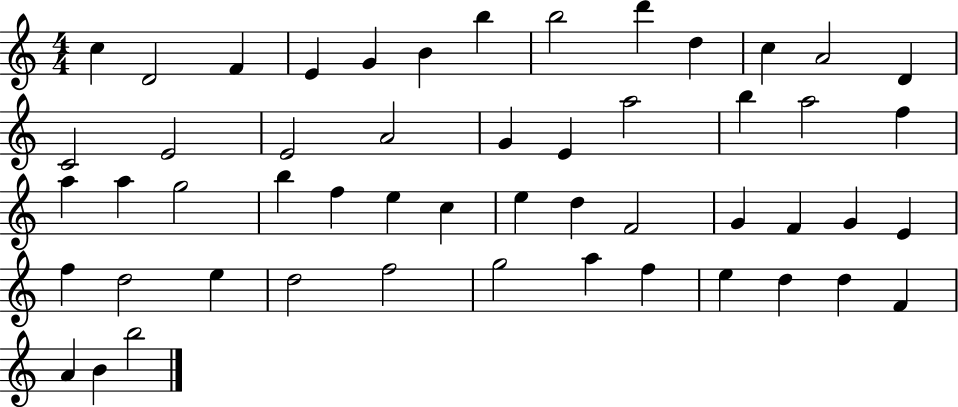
{
  \clef treble
  \numericTimeSignature
  \time 4/4
  \key c \major
  c''4 d'2 f'4 | e'4 g'4 b'4 b''4 | b''2 d'''4 d''4 | c''4 a'2 d'4 | \break c'2 e'2 | e'2 a'2 | g'4 e'4 a''2 | b''4 a''2 f''4 | \break a''4 a''4 g''2 | b''4 f''4 e''4 c''4 | e''4 d''4 f'2 | g'4 f'4 g'4 e'4 | \break f''4 d''2 e''4 | d''2 f''2 | g''2 a''4 f''4 | e''4 d''4 d''4 f'4 | \break a'4 b'4 b''2 | \bar "|."
}